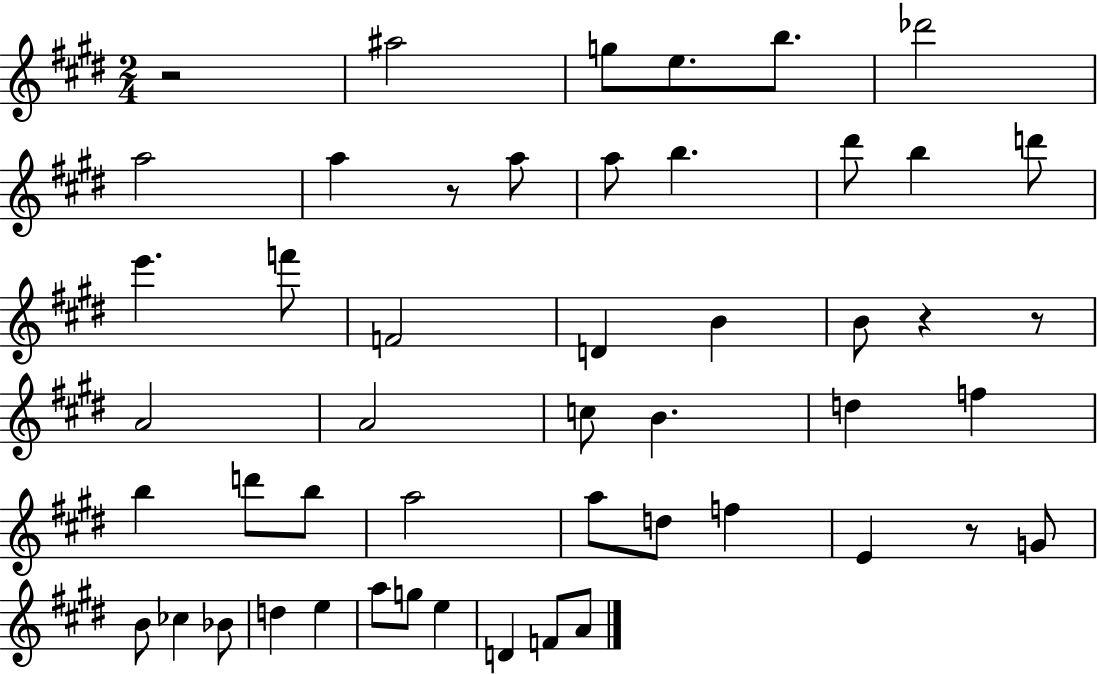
{
  \clef treble
  \numericTimeSignature
  \time 2/4
  \key e \major
  r2 | ais''2 | g''8 e''8. b''8. | des'''2 | \break a''2 | a''4 r8 a''8 | a''8 b''4. | dis'''8 b''4 d'''8 | \break e'''4. f'''8 | f'2 | d'4 b'4 | b'8 r4 r8 | \break a'2 | a'2 | c''8 b'4. | d''4 f''4 | \break b''4 d'''8 b''8 | a''2 | a''8 d''8 f''4 | e'4 r8 g'8 | \break b'8 ces''4 bes'8 | d''4 e''4 | a''8 g''8 e''4 | d'4 f'8 a'8 | \break \bar "|."
}